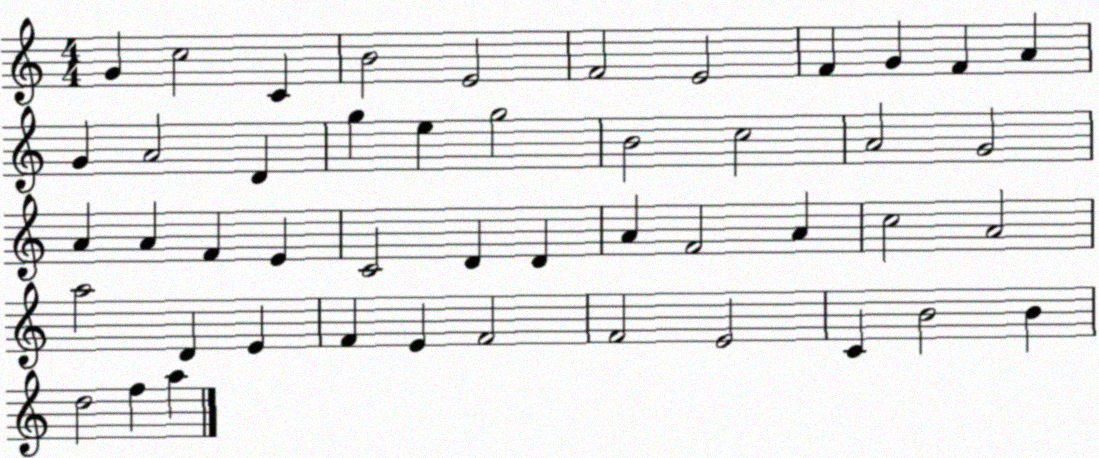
X:1
T:
M:4/4
L:1/8
K:C
G2 c4 C2 | B4 E4 | F4 E4 | F2 G2 F2 A2 |
G2 A4 D2 | g2 e2 g4 | B4 c4 | A4 G4 |
A2 A2 F2 E2 | C4 D2 D2 | A2 F4 A2 | c4 A4 |
a4 D2 E2 | F2 E2 F4 | F4 E4 | C2 B4 B2 |
d4 f2 a2 |]